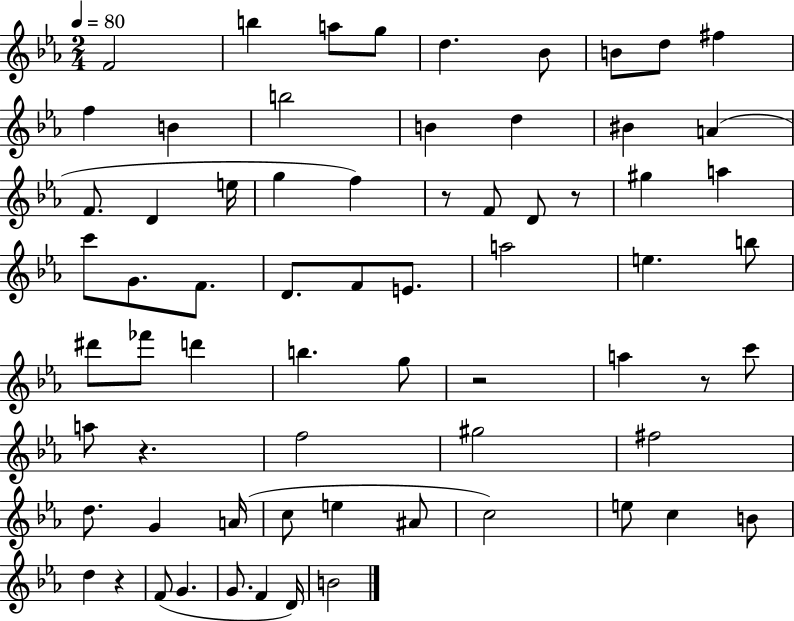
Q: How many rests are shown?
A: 6